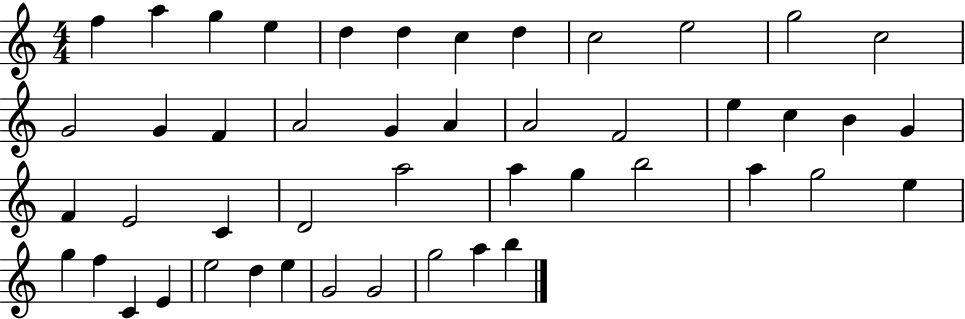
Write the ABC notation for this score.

X:1
T:
M:4/4
L:1/8
K:C
f2 a2 g2 e2 | d2 d2 c2 d2 | c4 e4 | g4 c4 |
G4 G2 F2 | A4 G2 A2 | A4 F4 | e2 c2 B2 G2 |
F2 E4 C2 | D4 a4 | a2 g2 b4 | a2 g4 e2 |
g2 f2 C2 E2 | e4 d2 e2 | G4 G4 | g4 a2 b2 |]